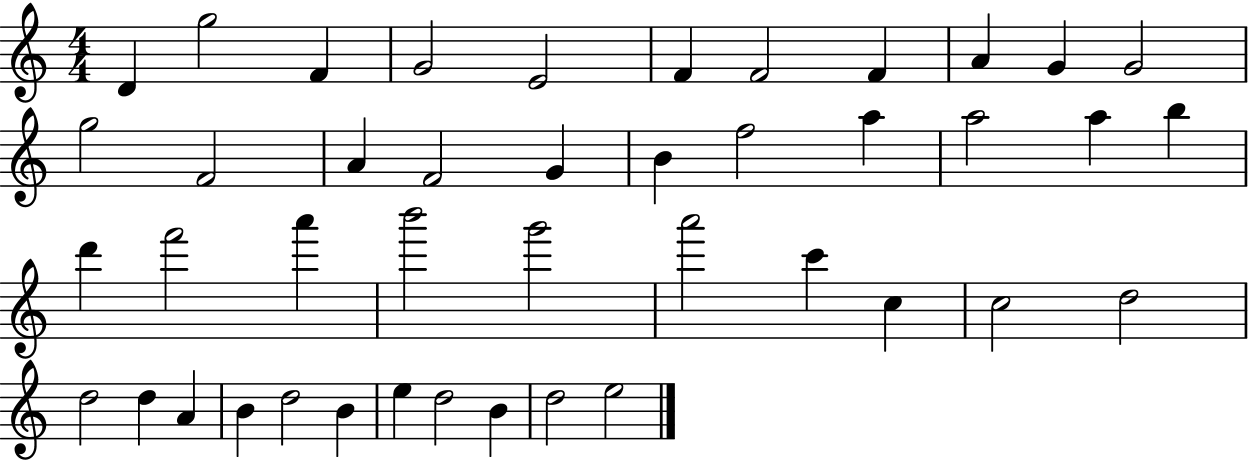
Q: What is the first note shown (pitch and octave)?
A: D4